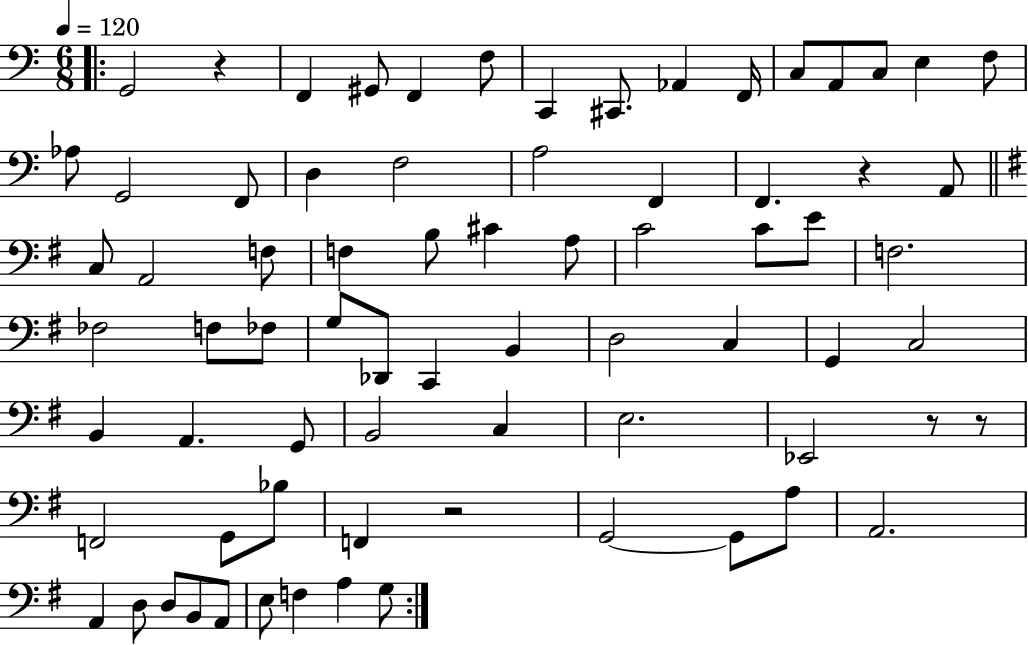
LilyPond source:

{
  \clef bass
  \numericTimeSignature
  \time 6/8
  \key c \major
  \tempo 4 = 120
  \repeat volta 2 { \bar ".|:" g,2 r4 | f,4 gis,8 f,4 f8 | c,4 cis,8. aes,4 f,16 | c8 a,8 c8 e4 f8 | \break aes8 g,2 f,8 | d4 f2 | a2 f,4 | f,4. r4 a,8 | \break \bar "||" \break \key e \minor c8 a,2 f8 | f4 b8 cis'4 a8 | c'2 c'8 e'8 | f2. | \break fes2 f8 fes8 | g8 des,8 c,4 b,4 | d2 c4 | g,4 c2 | \break b,4 a,4. g,8 | b,2 c4 | e2. | ees,2 r8 r8 | \break f,2 g,8 bes8 | f,4 r2 | g,2~ g,8 a8 | a,2. | \break a,4 d8 d8 b,8 a,8 | e8 f4 a4 g8 | }
}